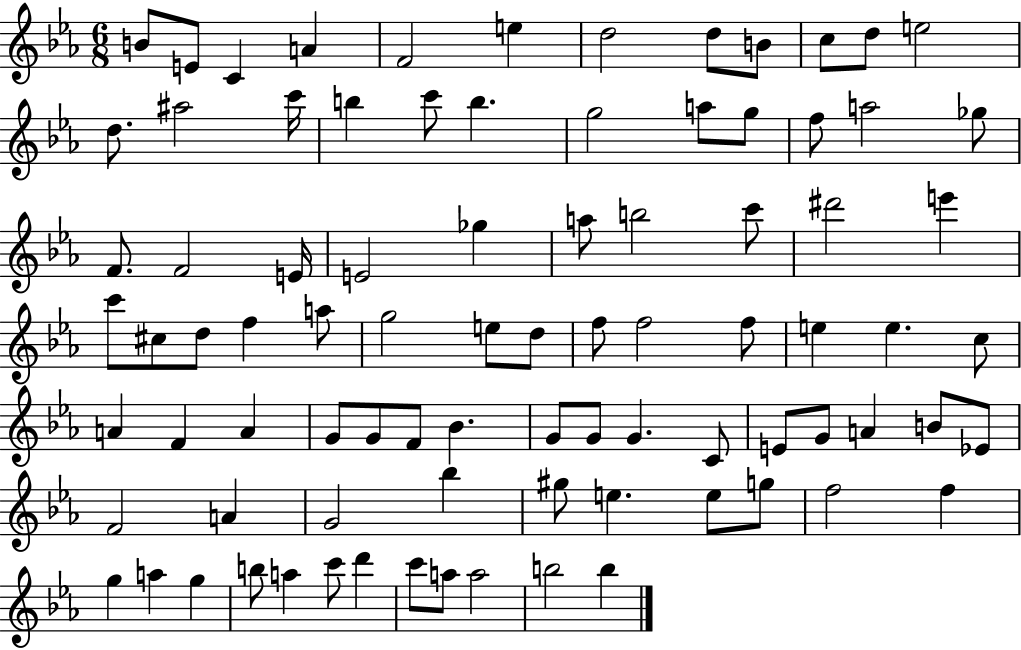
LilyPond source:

{
  \clef treble
  \numericTimeSignature
  \time 6/8
  \key ees \major
  b'8 e'8 c'4 a'4 | f'2 e''4 | d''2 d''8 b'8 | c''8 d''8 e''2 | \break d''8. ais''2 c'''16 | b''4 c'''8 b''4. | g''2 a''8 g''8 | f''8 a''2 ges''8 | \break f'8. f'2 e'16 | e'2 ges''4 | a''8 b''2 c'''8 | dis'''2 e'''4 | \break c'''8 cis''8 d''8 f''4 a''8 | g''2 e''8 d''8 | f''8 f''2 f''8 | e''4 e''4. c''8 | \break a'4 f'4 a'4 | g'8 g'8 f'8 bes'4. | g'8 g'8 g'4. c'8 | e'8 g'8 a'4 b'8 ees'8 | \break f'2 a'4 | g'2 bes''4 | gis''8 e''4. e''8 g''8 | f''2 f''4 | \break g''4 a''4 g''4 | b''8 a''4 c'''8 d'''4 | c'''8 a''8 a''2 | b''2 b''4 | \break \bar "|."
}